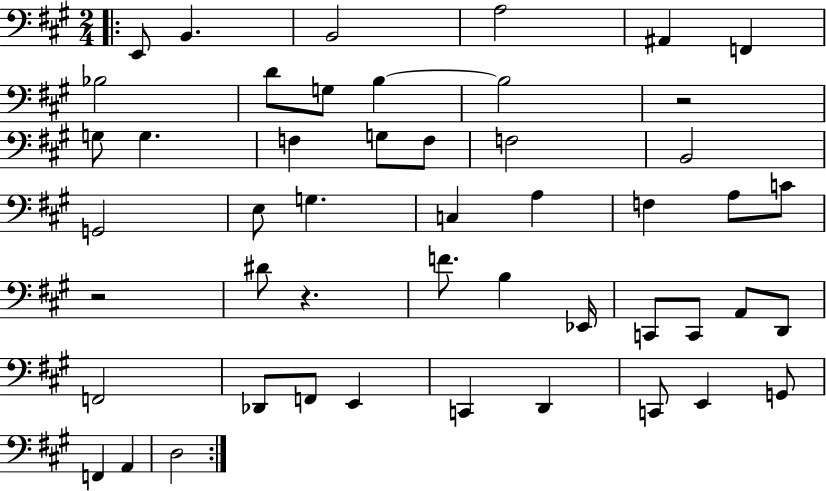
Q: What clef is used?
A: bass